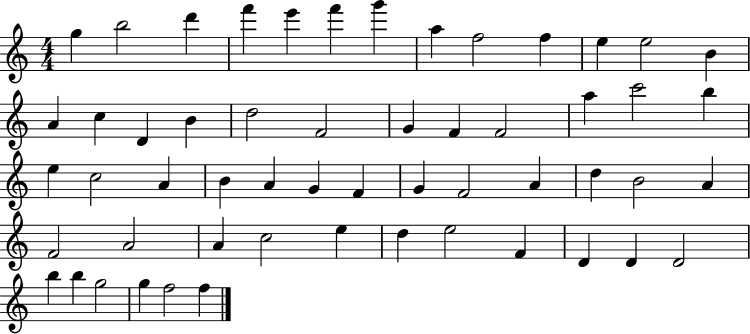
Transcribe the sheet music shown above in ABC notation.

X:1
T:
M:4/4
L:1/8
K:C
g2 b4 d'2 | f'2 e'2 f'2 g'2 | a2 f4 f2 | e2 e4 B2 |
A2 c2 D2 B2 | d4 F4 | G2 F2 F4 | a2 c'4 b2 |
e2 c4 A2 | B2 A2 G2 F2 | G2 F4 A2 | d2 B4 A2 |
F4 A4 | A2 c4 e2 | d2 e4 F2 | D2 D2 D4 |
b2 b2 g4 | g2 f4 f2 |]